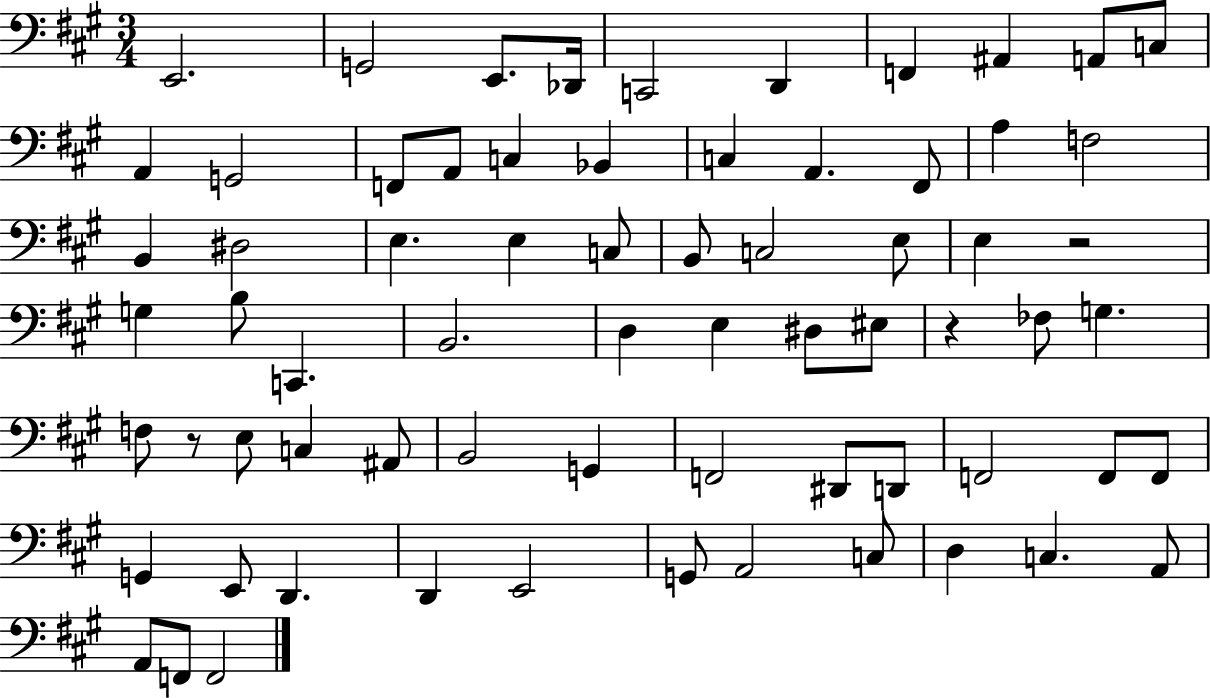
E2/h. G2/h E2/e. Db2/s C2/h D2/q F2/q A#2/q A2/e C3/e A2/q G2/h F2/e A2/e C3/q Bb2/q C3/q A2/q. F#2/e A3/q F3/h B2/q D#3/h E3/q. E3/q C3/e B2/e C3/h E3/e E3/q R/h G3/q B3/e C2/q. B2/h. D3/q E3/q D#3/e E#3/e R/q Fb3/e G3/q. F3/e R/e E3/e C3/q A#2/e B2/h G2/q F2/h D#2/e D2/e F2/h F2/e F2/e G2/q E2/e D2/q. D2/q E2/h G2/e A2/h C3/e D3/q C3/q. A2/e A2/e F2/e F2/h